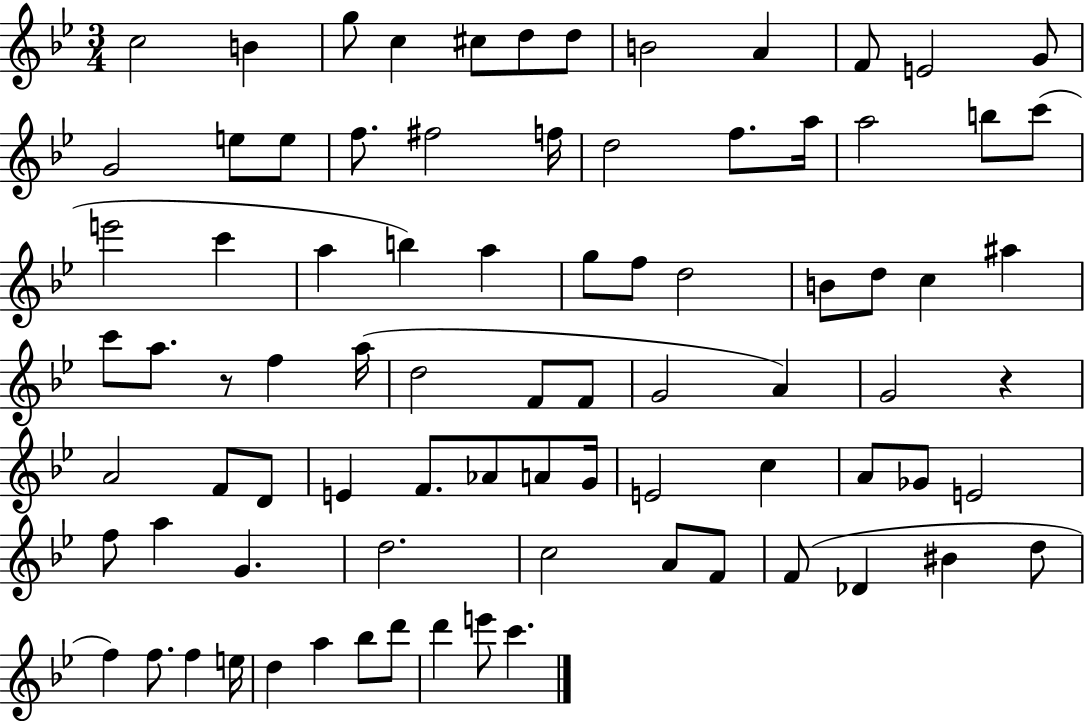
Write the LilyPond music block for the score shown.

{
  \clef treble
  \numericTimeSignature
  \time 3/4
  \key bes \major
  c''2 b'4 | g''8 c''4 cis''8 d''8 d''8 | b'2 a'4 | f'8 e'2 g'8 | \break g'2 e''8 e''8 | f''8. fis''2 f''16 | d''2 f''8. a''16 | a''2 b''8 c'''8( | \break e'''2 c'''4 | a''4 b''4) a''4 | g''8 f''8 d''2 | b'8 d''8 c''4 ais''4 | \break c'''8 a''8. r8 f''4 a''16( | d''2 f'8 f'8 | g'2 a'4) | g'2 r4 | \break a'2 f'8 d'8 | e'4 f'8. aes'8 a'8 g'16 | e'2 c''4 | a'8 ges'8 e'2 | \break f''8 a''4 g'4. | d''2. | c''2 a'8 f'8 | f'8( des'4 bis'4 d''8 | \break f''4) f''8. f''4 e''16 | d''4 a''4 bes''8 d'''8 | d'''4 e'''8 c'''4. | \bar "|."
}